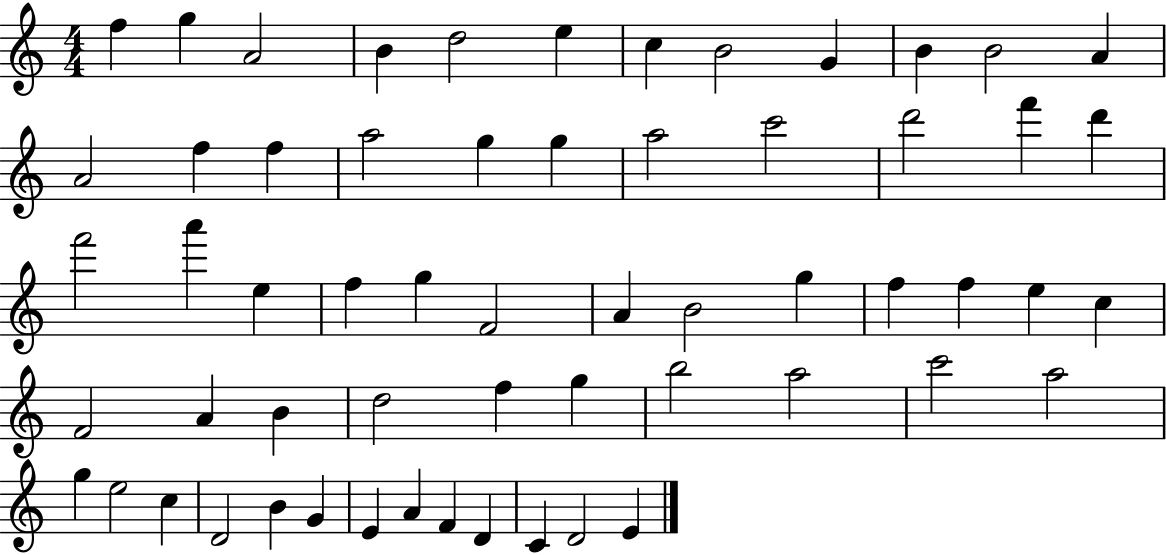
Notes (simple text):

F5/q G5/q A4/h B4/q D5/h E5/q C5/q B4/h G4/q B4/q B4/h A4/q A4/h F5/q F5/q A5/h G5/q G5/q A5/h C6/h D6/h F6/q D6/q F6/h A6/q E5/q F5/q G5/q F4/h A4/q B4/h G5/q F5/q F5/q E5/q C5/q F4/h A4/q B4/q D5/h F5/q G5/q B5/h A5/h C6/h A5/h G5/q E5/h C5/q D4/h B4/q G4/q E4/q A4/q F4/q D4/q C4/q D4/h E4/q